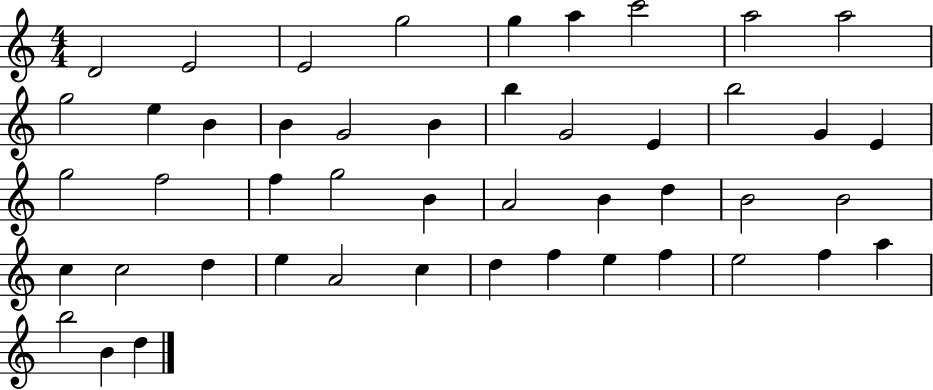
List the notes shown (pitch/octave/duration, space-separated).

D4/h E4/h E4/h G5/h G5/q A5/q C6/h A5/h A5/h G5/h E5/q B4/q B4/q G4/h B4/q B5/q G4/h E4/q B5/h G4/q E4/q G5/h F5/h F5/q G5/h B4/q A4/h B4/q D5/q B4/h B4/h C5/q C5/h D5/q E5/q A4/h C5/q D5/q F5/q E5/q F5/q E5/h F5/q A5/q B5/h B4/q D5/q